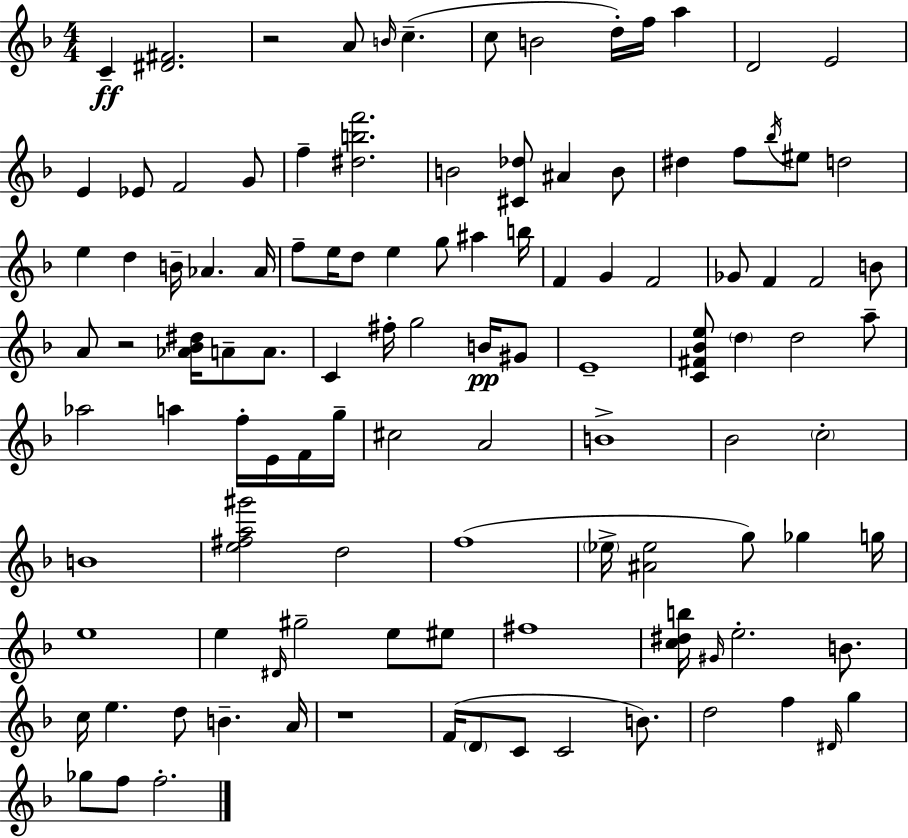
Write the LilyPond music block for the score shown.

{
  \clef treble
  \numericTimeSignature
  \time 4/4
  \key d \minor
  c'4--\ff <dis' fis'>2. | r2 a'8 \grace { b'16 } c''4.--( | c''8 b'2 d''16-.) f''16 a''4 | d'2 e'2 | \break e'4 ees'8 f'2 g'8 | f''4-- <dis'' b'' f'''>2. | b'2 <cis' des''>8 ais'4 b'8 | dis''4 f''8 \acciaccatura { bes''16 } eis''8 d''2 | \break e''4 d''4 b'16-- aes'4. aes'16 | f''8-- e''16 d''8 e''4 g''8 ais''4 b''16 | f'4 g'4 f'2 | ges'8 f'4 f'2 b'8 | \break a'8 r2 <aes' bes' dis''>16 a'8-- a'8. | c'4 fis''16-. g''2 b'16\pp gis'8 | e'1-- | <c' fis' bes' e''>8 \parenthesize d''4 d''2 a''8-- | \break aes''2 a''4 f''16-. e'16 f'16 g''16-- | cis''2 a'2 | b'1-> | bes'2 \parenthesize c''2-. | \break b'1 | <e'' fis'' a'' gis'''>2 d''2 | f''1( | \parenthesize ees''16-> <ais' ees''>2 g''8) ges''4 g''16 | \break e''1 | e''4 \grace { dis'16 } gis''2-- e''8 eis''8 | fis''1 | <c'' dis'' b''>16 \grace { gis'16 } e''2.-. b'8. | \break c''16 e''4. d''8 b'4.-- a'16 | r1 | f'16( \parenthesize d'8 c'8 c'2 b'8.) | d''2 f''4 \grace { dis'16 } g''4 | \break ges''8 f''8 f''2.-. | \bar "|."
}